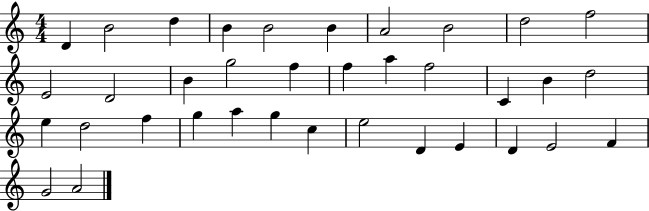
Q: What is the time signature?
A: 4/4